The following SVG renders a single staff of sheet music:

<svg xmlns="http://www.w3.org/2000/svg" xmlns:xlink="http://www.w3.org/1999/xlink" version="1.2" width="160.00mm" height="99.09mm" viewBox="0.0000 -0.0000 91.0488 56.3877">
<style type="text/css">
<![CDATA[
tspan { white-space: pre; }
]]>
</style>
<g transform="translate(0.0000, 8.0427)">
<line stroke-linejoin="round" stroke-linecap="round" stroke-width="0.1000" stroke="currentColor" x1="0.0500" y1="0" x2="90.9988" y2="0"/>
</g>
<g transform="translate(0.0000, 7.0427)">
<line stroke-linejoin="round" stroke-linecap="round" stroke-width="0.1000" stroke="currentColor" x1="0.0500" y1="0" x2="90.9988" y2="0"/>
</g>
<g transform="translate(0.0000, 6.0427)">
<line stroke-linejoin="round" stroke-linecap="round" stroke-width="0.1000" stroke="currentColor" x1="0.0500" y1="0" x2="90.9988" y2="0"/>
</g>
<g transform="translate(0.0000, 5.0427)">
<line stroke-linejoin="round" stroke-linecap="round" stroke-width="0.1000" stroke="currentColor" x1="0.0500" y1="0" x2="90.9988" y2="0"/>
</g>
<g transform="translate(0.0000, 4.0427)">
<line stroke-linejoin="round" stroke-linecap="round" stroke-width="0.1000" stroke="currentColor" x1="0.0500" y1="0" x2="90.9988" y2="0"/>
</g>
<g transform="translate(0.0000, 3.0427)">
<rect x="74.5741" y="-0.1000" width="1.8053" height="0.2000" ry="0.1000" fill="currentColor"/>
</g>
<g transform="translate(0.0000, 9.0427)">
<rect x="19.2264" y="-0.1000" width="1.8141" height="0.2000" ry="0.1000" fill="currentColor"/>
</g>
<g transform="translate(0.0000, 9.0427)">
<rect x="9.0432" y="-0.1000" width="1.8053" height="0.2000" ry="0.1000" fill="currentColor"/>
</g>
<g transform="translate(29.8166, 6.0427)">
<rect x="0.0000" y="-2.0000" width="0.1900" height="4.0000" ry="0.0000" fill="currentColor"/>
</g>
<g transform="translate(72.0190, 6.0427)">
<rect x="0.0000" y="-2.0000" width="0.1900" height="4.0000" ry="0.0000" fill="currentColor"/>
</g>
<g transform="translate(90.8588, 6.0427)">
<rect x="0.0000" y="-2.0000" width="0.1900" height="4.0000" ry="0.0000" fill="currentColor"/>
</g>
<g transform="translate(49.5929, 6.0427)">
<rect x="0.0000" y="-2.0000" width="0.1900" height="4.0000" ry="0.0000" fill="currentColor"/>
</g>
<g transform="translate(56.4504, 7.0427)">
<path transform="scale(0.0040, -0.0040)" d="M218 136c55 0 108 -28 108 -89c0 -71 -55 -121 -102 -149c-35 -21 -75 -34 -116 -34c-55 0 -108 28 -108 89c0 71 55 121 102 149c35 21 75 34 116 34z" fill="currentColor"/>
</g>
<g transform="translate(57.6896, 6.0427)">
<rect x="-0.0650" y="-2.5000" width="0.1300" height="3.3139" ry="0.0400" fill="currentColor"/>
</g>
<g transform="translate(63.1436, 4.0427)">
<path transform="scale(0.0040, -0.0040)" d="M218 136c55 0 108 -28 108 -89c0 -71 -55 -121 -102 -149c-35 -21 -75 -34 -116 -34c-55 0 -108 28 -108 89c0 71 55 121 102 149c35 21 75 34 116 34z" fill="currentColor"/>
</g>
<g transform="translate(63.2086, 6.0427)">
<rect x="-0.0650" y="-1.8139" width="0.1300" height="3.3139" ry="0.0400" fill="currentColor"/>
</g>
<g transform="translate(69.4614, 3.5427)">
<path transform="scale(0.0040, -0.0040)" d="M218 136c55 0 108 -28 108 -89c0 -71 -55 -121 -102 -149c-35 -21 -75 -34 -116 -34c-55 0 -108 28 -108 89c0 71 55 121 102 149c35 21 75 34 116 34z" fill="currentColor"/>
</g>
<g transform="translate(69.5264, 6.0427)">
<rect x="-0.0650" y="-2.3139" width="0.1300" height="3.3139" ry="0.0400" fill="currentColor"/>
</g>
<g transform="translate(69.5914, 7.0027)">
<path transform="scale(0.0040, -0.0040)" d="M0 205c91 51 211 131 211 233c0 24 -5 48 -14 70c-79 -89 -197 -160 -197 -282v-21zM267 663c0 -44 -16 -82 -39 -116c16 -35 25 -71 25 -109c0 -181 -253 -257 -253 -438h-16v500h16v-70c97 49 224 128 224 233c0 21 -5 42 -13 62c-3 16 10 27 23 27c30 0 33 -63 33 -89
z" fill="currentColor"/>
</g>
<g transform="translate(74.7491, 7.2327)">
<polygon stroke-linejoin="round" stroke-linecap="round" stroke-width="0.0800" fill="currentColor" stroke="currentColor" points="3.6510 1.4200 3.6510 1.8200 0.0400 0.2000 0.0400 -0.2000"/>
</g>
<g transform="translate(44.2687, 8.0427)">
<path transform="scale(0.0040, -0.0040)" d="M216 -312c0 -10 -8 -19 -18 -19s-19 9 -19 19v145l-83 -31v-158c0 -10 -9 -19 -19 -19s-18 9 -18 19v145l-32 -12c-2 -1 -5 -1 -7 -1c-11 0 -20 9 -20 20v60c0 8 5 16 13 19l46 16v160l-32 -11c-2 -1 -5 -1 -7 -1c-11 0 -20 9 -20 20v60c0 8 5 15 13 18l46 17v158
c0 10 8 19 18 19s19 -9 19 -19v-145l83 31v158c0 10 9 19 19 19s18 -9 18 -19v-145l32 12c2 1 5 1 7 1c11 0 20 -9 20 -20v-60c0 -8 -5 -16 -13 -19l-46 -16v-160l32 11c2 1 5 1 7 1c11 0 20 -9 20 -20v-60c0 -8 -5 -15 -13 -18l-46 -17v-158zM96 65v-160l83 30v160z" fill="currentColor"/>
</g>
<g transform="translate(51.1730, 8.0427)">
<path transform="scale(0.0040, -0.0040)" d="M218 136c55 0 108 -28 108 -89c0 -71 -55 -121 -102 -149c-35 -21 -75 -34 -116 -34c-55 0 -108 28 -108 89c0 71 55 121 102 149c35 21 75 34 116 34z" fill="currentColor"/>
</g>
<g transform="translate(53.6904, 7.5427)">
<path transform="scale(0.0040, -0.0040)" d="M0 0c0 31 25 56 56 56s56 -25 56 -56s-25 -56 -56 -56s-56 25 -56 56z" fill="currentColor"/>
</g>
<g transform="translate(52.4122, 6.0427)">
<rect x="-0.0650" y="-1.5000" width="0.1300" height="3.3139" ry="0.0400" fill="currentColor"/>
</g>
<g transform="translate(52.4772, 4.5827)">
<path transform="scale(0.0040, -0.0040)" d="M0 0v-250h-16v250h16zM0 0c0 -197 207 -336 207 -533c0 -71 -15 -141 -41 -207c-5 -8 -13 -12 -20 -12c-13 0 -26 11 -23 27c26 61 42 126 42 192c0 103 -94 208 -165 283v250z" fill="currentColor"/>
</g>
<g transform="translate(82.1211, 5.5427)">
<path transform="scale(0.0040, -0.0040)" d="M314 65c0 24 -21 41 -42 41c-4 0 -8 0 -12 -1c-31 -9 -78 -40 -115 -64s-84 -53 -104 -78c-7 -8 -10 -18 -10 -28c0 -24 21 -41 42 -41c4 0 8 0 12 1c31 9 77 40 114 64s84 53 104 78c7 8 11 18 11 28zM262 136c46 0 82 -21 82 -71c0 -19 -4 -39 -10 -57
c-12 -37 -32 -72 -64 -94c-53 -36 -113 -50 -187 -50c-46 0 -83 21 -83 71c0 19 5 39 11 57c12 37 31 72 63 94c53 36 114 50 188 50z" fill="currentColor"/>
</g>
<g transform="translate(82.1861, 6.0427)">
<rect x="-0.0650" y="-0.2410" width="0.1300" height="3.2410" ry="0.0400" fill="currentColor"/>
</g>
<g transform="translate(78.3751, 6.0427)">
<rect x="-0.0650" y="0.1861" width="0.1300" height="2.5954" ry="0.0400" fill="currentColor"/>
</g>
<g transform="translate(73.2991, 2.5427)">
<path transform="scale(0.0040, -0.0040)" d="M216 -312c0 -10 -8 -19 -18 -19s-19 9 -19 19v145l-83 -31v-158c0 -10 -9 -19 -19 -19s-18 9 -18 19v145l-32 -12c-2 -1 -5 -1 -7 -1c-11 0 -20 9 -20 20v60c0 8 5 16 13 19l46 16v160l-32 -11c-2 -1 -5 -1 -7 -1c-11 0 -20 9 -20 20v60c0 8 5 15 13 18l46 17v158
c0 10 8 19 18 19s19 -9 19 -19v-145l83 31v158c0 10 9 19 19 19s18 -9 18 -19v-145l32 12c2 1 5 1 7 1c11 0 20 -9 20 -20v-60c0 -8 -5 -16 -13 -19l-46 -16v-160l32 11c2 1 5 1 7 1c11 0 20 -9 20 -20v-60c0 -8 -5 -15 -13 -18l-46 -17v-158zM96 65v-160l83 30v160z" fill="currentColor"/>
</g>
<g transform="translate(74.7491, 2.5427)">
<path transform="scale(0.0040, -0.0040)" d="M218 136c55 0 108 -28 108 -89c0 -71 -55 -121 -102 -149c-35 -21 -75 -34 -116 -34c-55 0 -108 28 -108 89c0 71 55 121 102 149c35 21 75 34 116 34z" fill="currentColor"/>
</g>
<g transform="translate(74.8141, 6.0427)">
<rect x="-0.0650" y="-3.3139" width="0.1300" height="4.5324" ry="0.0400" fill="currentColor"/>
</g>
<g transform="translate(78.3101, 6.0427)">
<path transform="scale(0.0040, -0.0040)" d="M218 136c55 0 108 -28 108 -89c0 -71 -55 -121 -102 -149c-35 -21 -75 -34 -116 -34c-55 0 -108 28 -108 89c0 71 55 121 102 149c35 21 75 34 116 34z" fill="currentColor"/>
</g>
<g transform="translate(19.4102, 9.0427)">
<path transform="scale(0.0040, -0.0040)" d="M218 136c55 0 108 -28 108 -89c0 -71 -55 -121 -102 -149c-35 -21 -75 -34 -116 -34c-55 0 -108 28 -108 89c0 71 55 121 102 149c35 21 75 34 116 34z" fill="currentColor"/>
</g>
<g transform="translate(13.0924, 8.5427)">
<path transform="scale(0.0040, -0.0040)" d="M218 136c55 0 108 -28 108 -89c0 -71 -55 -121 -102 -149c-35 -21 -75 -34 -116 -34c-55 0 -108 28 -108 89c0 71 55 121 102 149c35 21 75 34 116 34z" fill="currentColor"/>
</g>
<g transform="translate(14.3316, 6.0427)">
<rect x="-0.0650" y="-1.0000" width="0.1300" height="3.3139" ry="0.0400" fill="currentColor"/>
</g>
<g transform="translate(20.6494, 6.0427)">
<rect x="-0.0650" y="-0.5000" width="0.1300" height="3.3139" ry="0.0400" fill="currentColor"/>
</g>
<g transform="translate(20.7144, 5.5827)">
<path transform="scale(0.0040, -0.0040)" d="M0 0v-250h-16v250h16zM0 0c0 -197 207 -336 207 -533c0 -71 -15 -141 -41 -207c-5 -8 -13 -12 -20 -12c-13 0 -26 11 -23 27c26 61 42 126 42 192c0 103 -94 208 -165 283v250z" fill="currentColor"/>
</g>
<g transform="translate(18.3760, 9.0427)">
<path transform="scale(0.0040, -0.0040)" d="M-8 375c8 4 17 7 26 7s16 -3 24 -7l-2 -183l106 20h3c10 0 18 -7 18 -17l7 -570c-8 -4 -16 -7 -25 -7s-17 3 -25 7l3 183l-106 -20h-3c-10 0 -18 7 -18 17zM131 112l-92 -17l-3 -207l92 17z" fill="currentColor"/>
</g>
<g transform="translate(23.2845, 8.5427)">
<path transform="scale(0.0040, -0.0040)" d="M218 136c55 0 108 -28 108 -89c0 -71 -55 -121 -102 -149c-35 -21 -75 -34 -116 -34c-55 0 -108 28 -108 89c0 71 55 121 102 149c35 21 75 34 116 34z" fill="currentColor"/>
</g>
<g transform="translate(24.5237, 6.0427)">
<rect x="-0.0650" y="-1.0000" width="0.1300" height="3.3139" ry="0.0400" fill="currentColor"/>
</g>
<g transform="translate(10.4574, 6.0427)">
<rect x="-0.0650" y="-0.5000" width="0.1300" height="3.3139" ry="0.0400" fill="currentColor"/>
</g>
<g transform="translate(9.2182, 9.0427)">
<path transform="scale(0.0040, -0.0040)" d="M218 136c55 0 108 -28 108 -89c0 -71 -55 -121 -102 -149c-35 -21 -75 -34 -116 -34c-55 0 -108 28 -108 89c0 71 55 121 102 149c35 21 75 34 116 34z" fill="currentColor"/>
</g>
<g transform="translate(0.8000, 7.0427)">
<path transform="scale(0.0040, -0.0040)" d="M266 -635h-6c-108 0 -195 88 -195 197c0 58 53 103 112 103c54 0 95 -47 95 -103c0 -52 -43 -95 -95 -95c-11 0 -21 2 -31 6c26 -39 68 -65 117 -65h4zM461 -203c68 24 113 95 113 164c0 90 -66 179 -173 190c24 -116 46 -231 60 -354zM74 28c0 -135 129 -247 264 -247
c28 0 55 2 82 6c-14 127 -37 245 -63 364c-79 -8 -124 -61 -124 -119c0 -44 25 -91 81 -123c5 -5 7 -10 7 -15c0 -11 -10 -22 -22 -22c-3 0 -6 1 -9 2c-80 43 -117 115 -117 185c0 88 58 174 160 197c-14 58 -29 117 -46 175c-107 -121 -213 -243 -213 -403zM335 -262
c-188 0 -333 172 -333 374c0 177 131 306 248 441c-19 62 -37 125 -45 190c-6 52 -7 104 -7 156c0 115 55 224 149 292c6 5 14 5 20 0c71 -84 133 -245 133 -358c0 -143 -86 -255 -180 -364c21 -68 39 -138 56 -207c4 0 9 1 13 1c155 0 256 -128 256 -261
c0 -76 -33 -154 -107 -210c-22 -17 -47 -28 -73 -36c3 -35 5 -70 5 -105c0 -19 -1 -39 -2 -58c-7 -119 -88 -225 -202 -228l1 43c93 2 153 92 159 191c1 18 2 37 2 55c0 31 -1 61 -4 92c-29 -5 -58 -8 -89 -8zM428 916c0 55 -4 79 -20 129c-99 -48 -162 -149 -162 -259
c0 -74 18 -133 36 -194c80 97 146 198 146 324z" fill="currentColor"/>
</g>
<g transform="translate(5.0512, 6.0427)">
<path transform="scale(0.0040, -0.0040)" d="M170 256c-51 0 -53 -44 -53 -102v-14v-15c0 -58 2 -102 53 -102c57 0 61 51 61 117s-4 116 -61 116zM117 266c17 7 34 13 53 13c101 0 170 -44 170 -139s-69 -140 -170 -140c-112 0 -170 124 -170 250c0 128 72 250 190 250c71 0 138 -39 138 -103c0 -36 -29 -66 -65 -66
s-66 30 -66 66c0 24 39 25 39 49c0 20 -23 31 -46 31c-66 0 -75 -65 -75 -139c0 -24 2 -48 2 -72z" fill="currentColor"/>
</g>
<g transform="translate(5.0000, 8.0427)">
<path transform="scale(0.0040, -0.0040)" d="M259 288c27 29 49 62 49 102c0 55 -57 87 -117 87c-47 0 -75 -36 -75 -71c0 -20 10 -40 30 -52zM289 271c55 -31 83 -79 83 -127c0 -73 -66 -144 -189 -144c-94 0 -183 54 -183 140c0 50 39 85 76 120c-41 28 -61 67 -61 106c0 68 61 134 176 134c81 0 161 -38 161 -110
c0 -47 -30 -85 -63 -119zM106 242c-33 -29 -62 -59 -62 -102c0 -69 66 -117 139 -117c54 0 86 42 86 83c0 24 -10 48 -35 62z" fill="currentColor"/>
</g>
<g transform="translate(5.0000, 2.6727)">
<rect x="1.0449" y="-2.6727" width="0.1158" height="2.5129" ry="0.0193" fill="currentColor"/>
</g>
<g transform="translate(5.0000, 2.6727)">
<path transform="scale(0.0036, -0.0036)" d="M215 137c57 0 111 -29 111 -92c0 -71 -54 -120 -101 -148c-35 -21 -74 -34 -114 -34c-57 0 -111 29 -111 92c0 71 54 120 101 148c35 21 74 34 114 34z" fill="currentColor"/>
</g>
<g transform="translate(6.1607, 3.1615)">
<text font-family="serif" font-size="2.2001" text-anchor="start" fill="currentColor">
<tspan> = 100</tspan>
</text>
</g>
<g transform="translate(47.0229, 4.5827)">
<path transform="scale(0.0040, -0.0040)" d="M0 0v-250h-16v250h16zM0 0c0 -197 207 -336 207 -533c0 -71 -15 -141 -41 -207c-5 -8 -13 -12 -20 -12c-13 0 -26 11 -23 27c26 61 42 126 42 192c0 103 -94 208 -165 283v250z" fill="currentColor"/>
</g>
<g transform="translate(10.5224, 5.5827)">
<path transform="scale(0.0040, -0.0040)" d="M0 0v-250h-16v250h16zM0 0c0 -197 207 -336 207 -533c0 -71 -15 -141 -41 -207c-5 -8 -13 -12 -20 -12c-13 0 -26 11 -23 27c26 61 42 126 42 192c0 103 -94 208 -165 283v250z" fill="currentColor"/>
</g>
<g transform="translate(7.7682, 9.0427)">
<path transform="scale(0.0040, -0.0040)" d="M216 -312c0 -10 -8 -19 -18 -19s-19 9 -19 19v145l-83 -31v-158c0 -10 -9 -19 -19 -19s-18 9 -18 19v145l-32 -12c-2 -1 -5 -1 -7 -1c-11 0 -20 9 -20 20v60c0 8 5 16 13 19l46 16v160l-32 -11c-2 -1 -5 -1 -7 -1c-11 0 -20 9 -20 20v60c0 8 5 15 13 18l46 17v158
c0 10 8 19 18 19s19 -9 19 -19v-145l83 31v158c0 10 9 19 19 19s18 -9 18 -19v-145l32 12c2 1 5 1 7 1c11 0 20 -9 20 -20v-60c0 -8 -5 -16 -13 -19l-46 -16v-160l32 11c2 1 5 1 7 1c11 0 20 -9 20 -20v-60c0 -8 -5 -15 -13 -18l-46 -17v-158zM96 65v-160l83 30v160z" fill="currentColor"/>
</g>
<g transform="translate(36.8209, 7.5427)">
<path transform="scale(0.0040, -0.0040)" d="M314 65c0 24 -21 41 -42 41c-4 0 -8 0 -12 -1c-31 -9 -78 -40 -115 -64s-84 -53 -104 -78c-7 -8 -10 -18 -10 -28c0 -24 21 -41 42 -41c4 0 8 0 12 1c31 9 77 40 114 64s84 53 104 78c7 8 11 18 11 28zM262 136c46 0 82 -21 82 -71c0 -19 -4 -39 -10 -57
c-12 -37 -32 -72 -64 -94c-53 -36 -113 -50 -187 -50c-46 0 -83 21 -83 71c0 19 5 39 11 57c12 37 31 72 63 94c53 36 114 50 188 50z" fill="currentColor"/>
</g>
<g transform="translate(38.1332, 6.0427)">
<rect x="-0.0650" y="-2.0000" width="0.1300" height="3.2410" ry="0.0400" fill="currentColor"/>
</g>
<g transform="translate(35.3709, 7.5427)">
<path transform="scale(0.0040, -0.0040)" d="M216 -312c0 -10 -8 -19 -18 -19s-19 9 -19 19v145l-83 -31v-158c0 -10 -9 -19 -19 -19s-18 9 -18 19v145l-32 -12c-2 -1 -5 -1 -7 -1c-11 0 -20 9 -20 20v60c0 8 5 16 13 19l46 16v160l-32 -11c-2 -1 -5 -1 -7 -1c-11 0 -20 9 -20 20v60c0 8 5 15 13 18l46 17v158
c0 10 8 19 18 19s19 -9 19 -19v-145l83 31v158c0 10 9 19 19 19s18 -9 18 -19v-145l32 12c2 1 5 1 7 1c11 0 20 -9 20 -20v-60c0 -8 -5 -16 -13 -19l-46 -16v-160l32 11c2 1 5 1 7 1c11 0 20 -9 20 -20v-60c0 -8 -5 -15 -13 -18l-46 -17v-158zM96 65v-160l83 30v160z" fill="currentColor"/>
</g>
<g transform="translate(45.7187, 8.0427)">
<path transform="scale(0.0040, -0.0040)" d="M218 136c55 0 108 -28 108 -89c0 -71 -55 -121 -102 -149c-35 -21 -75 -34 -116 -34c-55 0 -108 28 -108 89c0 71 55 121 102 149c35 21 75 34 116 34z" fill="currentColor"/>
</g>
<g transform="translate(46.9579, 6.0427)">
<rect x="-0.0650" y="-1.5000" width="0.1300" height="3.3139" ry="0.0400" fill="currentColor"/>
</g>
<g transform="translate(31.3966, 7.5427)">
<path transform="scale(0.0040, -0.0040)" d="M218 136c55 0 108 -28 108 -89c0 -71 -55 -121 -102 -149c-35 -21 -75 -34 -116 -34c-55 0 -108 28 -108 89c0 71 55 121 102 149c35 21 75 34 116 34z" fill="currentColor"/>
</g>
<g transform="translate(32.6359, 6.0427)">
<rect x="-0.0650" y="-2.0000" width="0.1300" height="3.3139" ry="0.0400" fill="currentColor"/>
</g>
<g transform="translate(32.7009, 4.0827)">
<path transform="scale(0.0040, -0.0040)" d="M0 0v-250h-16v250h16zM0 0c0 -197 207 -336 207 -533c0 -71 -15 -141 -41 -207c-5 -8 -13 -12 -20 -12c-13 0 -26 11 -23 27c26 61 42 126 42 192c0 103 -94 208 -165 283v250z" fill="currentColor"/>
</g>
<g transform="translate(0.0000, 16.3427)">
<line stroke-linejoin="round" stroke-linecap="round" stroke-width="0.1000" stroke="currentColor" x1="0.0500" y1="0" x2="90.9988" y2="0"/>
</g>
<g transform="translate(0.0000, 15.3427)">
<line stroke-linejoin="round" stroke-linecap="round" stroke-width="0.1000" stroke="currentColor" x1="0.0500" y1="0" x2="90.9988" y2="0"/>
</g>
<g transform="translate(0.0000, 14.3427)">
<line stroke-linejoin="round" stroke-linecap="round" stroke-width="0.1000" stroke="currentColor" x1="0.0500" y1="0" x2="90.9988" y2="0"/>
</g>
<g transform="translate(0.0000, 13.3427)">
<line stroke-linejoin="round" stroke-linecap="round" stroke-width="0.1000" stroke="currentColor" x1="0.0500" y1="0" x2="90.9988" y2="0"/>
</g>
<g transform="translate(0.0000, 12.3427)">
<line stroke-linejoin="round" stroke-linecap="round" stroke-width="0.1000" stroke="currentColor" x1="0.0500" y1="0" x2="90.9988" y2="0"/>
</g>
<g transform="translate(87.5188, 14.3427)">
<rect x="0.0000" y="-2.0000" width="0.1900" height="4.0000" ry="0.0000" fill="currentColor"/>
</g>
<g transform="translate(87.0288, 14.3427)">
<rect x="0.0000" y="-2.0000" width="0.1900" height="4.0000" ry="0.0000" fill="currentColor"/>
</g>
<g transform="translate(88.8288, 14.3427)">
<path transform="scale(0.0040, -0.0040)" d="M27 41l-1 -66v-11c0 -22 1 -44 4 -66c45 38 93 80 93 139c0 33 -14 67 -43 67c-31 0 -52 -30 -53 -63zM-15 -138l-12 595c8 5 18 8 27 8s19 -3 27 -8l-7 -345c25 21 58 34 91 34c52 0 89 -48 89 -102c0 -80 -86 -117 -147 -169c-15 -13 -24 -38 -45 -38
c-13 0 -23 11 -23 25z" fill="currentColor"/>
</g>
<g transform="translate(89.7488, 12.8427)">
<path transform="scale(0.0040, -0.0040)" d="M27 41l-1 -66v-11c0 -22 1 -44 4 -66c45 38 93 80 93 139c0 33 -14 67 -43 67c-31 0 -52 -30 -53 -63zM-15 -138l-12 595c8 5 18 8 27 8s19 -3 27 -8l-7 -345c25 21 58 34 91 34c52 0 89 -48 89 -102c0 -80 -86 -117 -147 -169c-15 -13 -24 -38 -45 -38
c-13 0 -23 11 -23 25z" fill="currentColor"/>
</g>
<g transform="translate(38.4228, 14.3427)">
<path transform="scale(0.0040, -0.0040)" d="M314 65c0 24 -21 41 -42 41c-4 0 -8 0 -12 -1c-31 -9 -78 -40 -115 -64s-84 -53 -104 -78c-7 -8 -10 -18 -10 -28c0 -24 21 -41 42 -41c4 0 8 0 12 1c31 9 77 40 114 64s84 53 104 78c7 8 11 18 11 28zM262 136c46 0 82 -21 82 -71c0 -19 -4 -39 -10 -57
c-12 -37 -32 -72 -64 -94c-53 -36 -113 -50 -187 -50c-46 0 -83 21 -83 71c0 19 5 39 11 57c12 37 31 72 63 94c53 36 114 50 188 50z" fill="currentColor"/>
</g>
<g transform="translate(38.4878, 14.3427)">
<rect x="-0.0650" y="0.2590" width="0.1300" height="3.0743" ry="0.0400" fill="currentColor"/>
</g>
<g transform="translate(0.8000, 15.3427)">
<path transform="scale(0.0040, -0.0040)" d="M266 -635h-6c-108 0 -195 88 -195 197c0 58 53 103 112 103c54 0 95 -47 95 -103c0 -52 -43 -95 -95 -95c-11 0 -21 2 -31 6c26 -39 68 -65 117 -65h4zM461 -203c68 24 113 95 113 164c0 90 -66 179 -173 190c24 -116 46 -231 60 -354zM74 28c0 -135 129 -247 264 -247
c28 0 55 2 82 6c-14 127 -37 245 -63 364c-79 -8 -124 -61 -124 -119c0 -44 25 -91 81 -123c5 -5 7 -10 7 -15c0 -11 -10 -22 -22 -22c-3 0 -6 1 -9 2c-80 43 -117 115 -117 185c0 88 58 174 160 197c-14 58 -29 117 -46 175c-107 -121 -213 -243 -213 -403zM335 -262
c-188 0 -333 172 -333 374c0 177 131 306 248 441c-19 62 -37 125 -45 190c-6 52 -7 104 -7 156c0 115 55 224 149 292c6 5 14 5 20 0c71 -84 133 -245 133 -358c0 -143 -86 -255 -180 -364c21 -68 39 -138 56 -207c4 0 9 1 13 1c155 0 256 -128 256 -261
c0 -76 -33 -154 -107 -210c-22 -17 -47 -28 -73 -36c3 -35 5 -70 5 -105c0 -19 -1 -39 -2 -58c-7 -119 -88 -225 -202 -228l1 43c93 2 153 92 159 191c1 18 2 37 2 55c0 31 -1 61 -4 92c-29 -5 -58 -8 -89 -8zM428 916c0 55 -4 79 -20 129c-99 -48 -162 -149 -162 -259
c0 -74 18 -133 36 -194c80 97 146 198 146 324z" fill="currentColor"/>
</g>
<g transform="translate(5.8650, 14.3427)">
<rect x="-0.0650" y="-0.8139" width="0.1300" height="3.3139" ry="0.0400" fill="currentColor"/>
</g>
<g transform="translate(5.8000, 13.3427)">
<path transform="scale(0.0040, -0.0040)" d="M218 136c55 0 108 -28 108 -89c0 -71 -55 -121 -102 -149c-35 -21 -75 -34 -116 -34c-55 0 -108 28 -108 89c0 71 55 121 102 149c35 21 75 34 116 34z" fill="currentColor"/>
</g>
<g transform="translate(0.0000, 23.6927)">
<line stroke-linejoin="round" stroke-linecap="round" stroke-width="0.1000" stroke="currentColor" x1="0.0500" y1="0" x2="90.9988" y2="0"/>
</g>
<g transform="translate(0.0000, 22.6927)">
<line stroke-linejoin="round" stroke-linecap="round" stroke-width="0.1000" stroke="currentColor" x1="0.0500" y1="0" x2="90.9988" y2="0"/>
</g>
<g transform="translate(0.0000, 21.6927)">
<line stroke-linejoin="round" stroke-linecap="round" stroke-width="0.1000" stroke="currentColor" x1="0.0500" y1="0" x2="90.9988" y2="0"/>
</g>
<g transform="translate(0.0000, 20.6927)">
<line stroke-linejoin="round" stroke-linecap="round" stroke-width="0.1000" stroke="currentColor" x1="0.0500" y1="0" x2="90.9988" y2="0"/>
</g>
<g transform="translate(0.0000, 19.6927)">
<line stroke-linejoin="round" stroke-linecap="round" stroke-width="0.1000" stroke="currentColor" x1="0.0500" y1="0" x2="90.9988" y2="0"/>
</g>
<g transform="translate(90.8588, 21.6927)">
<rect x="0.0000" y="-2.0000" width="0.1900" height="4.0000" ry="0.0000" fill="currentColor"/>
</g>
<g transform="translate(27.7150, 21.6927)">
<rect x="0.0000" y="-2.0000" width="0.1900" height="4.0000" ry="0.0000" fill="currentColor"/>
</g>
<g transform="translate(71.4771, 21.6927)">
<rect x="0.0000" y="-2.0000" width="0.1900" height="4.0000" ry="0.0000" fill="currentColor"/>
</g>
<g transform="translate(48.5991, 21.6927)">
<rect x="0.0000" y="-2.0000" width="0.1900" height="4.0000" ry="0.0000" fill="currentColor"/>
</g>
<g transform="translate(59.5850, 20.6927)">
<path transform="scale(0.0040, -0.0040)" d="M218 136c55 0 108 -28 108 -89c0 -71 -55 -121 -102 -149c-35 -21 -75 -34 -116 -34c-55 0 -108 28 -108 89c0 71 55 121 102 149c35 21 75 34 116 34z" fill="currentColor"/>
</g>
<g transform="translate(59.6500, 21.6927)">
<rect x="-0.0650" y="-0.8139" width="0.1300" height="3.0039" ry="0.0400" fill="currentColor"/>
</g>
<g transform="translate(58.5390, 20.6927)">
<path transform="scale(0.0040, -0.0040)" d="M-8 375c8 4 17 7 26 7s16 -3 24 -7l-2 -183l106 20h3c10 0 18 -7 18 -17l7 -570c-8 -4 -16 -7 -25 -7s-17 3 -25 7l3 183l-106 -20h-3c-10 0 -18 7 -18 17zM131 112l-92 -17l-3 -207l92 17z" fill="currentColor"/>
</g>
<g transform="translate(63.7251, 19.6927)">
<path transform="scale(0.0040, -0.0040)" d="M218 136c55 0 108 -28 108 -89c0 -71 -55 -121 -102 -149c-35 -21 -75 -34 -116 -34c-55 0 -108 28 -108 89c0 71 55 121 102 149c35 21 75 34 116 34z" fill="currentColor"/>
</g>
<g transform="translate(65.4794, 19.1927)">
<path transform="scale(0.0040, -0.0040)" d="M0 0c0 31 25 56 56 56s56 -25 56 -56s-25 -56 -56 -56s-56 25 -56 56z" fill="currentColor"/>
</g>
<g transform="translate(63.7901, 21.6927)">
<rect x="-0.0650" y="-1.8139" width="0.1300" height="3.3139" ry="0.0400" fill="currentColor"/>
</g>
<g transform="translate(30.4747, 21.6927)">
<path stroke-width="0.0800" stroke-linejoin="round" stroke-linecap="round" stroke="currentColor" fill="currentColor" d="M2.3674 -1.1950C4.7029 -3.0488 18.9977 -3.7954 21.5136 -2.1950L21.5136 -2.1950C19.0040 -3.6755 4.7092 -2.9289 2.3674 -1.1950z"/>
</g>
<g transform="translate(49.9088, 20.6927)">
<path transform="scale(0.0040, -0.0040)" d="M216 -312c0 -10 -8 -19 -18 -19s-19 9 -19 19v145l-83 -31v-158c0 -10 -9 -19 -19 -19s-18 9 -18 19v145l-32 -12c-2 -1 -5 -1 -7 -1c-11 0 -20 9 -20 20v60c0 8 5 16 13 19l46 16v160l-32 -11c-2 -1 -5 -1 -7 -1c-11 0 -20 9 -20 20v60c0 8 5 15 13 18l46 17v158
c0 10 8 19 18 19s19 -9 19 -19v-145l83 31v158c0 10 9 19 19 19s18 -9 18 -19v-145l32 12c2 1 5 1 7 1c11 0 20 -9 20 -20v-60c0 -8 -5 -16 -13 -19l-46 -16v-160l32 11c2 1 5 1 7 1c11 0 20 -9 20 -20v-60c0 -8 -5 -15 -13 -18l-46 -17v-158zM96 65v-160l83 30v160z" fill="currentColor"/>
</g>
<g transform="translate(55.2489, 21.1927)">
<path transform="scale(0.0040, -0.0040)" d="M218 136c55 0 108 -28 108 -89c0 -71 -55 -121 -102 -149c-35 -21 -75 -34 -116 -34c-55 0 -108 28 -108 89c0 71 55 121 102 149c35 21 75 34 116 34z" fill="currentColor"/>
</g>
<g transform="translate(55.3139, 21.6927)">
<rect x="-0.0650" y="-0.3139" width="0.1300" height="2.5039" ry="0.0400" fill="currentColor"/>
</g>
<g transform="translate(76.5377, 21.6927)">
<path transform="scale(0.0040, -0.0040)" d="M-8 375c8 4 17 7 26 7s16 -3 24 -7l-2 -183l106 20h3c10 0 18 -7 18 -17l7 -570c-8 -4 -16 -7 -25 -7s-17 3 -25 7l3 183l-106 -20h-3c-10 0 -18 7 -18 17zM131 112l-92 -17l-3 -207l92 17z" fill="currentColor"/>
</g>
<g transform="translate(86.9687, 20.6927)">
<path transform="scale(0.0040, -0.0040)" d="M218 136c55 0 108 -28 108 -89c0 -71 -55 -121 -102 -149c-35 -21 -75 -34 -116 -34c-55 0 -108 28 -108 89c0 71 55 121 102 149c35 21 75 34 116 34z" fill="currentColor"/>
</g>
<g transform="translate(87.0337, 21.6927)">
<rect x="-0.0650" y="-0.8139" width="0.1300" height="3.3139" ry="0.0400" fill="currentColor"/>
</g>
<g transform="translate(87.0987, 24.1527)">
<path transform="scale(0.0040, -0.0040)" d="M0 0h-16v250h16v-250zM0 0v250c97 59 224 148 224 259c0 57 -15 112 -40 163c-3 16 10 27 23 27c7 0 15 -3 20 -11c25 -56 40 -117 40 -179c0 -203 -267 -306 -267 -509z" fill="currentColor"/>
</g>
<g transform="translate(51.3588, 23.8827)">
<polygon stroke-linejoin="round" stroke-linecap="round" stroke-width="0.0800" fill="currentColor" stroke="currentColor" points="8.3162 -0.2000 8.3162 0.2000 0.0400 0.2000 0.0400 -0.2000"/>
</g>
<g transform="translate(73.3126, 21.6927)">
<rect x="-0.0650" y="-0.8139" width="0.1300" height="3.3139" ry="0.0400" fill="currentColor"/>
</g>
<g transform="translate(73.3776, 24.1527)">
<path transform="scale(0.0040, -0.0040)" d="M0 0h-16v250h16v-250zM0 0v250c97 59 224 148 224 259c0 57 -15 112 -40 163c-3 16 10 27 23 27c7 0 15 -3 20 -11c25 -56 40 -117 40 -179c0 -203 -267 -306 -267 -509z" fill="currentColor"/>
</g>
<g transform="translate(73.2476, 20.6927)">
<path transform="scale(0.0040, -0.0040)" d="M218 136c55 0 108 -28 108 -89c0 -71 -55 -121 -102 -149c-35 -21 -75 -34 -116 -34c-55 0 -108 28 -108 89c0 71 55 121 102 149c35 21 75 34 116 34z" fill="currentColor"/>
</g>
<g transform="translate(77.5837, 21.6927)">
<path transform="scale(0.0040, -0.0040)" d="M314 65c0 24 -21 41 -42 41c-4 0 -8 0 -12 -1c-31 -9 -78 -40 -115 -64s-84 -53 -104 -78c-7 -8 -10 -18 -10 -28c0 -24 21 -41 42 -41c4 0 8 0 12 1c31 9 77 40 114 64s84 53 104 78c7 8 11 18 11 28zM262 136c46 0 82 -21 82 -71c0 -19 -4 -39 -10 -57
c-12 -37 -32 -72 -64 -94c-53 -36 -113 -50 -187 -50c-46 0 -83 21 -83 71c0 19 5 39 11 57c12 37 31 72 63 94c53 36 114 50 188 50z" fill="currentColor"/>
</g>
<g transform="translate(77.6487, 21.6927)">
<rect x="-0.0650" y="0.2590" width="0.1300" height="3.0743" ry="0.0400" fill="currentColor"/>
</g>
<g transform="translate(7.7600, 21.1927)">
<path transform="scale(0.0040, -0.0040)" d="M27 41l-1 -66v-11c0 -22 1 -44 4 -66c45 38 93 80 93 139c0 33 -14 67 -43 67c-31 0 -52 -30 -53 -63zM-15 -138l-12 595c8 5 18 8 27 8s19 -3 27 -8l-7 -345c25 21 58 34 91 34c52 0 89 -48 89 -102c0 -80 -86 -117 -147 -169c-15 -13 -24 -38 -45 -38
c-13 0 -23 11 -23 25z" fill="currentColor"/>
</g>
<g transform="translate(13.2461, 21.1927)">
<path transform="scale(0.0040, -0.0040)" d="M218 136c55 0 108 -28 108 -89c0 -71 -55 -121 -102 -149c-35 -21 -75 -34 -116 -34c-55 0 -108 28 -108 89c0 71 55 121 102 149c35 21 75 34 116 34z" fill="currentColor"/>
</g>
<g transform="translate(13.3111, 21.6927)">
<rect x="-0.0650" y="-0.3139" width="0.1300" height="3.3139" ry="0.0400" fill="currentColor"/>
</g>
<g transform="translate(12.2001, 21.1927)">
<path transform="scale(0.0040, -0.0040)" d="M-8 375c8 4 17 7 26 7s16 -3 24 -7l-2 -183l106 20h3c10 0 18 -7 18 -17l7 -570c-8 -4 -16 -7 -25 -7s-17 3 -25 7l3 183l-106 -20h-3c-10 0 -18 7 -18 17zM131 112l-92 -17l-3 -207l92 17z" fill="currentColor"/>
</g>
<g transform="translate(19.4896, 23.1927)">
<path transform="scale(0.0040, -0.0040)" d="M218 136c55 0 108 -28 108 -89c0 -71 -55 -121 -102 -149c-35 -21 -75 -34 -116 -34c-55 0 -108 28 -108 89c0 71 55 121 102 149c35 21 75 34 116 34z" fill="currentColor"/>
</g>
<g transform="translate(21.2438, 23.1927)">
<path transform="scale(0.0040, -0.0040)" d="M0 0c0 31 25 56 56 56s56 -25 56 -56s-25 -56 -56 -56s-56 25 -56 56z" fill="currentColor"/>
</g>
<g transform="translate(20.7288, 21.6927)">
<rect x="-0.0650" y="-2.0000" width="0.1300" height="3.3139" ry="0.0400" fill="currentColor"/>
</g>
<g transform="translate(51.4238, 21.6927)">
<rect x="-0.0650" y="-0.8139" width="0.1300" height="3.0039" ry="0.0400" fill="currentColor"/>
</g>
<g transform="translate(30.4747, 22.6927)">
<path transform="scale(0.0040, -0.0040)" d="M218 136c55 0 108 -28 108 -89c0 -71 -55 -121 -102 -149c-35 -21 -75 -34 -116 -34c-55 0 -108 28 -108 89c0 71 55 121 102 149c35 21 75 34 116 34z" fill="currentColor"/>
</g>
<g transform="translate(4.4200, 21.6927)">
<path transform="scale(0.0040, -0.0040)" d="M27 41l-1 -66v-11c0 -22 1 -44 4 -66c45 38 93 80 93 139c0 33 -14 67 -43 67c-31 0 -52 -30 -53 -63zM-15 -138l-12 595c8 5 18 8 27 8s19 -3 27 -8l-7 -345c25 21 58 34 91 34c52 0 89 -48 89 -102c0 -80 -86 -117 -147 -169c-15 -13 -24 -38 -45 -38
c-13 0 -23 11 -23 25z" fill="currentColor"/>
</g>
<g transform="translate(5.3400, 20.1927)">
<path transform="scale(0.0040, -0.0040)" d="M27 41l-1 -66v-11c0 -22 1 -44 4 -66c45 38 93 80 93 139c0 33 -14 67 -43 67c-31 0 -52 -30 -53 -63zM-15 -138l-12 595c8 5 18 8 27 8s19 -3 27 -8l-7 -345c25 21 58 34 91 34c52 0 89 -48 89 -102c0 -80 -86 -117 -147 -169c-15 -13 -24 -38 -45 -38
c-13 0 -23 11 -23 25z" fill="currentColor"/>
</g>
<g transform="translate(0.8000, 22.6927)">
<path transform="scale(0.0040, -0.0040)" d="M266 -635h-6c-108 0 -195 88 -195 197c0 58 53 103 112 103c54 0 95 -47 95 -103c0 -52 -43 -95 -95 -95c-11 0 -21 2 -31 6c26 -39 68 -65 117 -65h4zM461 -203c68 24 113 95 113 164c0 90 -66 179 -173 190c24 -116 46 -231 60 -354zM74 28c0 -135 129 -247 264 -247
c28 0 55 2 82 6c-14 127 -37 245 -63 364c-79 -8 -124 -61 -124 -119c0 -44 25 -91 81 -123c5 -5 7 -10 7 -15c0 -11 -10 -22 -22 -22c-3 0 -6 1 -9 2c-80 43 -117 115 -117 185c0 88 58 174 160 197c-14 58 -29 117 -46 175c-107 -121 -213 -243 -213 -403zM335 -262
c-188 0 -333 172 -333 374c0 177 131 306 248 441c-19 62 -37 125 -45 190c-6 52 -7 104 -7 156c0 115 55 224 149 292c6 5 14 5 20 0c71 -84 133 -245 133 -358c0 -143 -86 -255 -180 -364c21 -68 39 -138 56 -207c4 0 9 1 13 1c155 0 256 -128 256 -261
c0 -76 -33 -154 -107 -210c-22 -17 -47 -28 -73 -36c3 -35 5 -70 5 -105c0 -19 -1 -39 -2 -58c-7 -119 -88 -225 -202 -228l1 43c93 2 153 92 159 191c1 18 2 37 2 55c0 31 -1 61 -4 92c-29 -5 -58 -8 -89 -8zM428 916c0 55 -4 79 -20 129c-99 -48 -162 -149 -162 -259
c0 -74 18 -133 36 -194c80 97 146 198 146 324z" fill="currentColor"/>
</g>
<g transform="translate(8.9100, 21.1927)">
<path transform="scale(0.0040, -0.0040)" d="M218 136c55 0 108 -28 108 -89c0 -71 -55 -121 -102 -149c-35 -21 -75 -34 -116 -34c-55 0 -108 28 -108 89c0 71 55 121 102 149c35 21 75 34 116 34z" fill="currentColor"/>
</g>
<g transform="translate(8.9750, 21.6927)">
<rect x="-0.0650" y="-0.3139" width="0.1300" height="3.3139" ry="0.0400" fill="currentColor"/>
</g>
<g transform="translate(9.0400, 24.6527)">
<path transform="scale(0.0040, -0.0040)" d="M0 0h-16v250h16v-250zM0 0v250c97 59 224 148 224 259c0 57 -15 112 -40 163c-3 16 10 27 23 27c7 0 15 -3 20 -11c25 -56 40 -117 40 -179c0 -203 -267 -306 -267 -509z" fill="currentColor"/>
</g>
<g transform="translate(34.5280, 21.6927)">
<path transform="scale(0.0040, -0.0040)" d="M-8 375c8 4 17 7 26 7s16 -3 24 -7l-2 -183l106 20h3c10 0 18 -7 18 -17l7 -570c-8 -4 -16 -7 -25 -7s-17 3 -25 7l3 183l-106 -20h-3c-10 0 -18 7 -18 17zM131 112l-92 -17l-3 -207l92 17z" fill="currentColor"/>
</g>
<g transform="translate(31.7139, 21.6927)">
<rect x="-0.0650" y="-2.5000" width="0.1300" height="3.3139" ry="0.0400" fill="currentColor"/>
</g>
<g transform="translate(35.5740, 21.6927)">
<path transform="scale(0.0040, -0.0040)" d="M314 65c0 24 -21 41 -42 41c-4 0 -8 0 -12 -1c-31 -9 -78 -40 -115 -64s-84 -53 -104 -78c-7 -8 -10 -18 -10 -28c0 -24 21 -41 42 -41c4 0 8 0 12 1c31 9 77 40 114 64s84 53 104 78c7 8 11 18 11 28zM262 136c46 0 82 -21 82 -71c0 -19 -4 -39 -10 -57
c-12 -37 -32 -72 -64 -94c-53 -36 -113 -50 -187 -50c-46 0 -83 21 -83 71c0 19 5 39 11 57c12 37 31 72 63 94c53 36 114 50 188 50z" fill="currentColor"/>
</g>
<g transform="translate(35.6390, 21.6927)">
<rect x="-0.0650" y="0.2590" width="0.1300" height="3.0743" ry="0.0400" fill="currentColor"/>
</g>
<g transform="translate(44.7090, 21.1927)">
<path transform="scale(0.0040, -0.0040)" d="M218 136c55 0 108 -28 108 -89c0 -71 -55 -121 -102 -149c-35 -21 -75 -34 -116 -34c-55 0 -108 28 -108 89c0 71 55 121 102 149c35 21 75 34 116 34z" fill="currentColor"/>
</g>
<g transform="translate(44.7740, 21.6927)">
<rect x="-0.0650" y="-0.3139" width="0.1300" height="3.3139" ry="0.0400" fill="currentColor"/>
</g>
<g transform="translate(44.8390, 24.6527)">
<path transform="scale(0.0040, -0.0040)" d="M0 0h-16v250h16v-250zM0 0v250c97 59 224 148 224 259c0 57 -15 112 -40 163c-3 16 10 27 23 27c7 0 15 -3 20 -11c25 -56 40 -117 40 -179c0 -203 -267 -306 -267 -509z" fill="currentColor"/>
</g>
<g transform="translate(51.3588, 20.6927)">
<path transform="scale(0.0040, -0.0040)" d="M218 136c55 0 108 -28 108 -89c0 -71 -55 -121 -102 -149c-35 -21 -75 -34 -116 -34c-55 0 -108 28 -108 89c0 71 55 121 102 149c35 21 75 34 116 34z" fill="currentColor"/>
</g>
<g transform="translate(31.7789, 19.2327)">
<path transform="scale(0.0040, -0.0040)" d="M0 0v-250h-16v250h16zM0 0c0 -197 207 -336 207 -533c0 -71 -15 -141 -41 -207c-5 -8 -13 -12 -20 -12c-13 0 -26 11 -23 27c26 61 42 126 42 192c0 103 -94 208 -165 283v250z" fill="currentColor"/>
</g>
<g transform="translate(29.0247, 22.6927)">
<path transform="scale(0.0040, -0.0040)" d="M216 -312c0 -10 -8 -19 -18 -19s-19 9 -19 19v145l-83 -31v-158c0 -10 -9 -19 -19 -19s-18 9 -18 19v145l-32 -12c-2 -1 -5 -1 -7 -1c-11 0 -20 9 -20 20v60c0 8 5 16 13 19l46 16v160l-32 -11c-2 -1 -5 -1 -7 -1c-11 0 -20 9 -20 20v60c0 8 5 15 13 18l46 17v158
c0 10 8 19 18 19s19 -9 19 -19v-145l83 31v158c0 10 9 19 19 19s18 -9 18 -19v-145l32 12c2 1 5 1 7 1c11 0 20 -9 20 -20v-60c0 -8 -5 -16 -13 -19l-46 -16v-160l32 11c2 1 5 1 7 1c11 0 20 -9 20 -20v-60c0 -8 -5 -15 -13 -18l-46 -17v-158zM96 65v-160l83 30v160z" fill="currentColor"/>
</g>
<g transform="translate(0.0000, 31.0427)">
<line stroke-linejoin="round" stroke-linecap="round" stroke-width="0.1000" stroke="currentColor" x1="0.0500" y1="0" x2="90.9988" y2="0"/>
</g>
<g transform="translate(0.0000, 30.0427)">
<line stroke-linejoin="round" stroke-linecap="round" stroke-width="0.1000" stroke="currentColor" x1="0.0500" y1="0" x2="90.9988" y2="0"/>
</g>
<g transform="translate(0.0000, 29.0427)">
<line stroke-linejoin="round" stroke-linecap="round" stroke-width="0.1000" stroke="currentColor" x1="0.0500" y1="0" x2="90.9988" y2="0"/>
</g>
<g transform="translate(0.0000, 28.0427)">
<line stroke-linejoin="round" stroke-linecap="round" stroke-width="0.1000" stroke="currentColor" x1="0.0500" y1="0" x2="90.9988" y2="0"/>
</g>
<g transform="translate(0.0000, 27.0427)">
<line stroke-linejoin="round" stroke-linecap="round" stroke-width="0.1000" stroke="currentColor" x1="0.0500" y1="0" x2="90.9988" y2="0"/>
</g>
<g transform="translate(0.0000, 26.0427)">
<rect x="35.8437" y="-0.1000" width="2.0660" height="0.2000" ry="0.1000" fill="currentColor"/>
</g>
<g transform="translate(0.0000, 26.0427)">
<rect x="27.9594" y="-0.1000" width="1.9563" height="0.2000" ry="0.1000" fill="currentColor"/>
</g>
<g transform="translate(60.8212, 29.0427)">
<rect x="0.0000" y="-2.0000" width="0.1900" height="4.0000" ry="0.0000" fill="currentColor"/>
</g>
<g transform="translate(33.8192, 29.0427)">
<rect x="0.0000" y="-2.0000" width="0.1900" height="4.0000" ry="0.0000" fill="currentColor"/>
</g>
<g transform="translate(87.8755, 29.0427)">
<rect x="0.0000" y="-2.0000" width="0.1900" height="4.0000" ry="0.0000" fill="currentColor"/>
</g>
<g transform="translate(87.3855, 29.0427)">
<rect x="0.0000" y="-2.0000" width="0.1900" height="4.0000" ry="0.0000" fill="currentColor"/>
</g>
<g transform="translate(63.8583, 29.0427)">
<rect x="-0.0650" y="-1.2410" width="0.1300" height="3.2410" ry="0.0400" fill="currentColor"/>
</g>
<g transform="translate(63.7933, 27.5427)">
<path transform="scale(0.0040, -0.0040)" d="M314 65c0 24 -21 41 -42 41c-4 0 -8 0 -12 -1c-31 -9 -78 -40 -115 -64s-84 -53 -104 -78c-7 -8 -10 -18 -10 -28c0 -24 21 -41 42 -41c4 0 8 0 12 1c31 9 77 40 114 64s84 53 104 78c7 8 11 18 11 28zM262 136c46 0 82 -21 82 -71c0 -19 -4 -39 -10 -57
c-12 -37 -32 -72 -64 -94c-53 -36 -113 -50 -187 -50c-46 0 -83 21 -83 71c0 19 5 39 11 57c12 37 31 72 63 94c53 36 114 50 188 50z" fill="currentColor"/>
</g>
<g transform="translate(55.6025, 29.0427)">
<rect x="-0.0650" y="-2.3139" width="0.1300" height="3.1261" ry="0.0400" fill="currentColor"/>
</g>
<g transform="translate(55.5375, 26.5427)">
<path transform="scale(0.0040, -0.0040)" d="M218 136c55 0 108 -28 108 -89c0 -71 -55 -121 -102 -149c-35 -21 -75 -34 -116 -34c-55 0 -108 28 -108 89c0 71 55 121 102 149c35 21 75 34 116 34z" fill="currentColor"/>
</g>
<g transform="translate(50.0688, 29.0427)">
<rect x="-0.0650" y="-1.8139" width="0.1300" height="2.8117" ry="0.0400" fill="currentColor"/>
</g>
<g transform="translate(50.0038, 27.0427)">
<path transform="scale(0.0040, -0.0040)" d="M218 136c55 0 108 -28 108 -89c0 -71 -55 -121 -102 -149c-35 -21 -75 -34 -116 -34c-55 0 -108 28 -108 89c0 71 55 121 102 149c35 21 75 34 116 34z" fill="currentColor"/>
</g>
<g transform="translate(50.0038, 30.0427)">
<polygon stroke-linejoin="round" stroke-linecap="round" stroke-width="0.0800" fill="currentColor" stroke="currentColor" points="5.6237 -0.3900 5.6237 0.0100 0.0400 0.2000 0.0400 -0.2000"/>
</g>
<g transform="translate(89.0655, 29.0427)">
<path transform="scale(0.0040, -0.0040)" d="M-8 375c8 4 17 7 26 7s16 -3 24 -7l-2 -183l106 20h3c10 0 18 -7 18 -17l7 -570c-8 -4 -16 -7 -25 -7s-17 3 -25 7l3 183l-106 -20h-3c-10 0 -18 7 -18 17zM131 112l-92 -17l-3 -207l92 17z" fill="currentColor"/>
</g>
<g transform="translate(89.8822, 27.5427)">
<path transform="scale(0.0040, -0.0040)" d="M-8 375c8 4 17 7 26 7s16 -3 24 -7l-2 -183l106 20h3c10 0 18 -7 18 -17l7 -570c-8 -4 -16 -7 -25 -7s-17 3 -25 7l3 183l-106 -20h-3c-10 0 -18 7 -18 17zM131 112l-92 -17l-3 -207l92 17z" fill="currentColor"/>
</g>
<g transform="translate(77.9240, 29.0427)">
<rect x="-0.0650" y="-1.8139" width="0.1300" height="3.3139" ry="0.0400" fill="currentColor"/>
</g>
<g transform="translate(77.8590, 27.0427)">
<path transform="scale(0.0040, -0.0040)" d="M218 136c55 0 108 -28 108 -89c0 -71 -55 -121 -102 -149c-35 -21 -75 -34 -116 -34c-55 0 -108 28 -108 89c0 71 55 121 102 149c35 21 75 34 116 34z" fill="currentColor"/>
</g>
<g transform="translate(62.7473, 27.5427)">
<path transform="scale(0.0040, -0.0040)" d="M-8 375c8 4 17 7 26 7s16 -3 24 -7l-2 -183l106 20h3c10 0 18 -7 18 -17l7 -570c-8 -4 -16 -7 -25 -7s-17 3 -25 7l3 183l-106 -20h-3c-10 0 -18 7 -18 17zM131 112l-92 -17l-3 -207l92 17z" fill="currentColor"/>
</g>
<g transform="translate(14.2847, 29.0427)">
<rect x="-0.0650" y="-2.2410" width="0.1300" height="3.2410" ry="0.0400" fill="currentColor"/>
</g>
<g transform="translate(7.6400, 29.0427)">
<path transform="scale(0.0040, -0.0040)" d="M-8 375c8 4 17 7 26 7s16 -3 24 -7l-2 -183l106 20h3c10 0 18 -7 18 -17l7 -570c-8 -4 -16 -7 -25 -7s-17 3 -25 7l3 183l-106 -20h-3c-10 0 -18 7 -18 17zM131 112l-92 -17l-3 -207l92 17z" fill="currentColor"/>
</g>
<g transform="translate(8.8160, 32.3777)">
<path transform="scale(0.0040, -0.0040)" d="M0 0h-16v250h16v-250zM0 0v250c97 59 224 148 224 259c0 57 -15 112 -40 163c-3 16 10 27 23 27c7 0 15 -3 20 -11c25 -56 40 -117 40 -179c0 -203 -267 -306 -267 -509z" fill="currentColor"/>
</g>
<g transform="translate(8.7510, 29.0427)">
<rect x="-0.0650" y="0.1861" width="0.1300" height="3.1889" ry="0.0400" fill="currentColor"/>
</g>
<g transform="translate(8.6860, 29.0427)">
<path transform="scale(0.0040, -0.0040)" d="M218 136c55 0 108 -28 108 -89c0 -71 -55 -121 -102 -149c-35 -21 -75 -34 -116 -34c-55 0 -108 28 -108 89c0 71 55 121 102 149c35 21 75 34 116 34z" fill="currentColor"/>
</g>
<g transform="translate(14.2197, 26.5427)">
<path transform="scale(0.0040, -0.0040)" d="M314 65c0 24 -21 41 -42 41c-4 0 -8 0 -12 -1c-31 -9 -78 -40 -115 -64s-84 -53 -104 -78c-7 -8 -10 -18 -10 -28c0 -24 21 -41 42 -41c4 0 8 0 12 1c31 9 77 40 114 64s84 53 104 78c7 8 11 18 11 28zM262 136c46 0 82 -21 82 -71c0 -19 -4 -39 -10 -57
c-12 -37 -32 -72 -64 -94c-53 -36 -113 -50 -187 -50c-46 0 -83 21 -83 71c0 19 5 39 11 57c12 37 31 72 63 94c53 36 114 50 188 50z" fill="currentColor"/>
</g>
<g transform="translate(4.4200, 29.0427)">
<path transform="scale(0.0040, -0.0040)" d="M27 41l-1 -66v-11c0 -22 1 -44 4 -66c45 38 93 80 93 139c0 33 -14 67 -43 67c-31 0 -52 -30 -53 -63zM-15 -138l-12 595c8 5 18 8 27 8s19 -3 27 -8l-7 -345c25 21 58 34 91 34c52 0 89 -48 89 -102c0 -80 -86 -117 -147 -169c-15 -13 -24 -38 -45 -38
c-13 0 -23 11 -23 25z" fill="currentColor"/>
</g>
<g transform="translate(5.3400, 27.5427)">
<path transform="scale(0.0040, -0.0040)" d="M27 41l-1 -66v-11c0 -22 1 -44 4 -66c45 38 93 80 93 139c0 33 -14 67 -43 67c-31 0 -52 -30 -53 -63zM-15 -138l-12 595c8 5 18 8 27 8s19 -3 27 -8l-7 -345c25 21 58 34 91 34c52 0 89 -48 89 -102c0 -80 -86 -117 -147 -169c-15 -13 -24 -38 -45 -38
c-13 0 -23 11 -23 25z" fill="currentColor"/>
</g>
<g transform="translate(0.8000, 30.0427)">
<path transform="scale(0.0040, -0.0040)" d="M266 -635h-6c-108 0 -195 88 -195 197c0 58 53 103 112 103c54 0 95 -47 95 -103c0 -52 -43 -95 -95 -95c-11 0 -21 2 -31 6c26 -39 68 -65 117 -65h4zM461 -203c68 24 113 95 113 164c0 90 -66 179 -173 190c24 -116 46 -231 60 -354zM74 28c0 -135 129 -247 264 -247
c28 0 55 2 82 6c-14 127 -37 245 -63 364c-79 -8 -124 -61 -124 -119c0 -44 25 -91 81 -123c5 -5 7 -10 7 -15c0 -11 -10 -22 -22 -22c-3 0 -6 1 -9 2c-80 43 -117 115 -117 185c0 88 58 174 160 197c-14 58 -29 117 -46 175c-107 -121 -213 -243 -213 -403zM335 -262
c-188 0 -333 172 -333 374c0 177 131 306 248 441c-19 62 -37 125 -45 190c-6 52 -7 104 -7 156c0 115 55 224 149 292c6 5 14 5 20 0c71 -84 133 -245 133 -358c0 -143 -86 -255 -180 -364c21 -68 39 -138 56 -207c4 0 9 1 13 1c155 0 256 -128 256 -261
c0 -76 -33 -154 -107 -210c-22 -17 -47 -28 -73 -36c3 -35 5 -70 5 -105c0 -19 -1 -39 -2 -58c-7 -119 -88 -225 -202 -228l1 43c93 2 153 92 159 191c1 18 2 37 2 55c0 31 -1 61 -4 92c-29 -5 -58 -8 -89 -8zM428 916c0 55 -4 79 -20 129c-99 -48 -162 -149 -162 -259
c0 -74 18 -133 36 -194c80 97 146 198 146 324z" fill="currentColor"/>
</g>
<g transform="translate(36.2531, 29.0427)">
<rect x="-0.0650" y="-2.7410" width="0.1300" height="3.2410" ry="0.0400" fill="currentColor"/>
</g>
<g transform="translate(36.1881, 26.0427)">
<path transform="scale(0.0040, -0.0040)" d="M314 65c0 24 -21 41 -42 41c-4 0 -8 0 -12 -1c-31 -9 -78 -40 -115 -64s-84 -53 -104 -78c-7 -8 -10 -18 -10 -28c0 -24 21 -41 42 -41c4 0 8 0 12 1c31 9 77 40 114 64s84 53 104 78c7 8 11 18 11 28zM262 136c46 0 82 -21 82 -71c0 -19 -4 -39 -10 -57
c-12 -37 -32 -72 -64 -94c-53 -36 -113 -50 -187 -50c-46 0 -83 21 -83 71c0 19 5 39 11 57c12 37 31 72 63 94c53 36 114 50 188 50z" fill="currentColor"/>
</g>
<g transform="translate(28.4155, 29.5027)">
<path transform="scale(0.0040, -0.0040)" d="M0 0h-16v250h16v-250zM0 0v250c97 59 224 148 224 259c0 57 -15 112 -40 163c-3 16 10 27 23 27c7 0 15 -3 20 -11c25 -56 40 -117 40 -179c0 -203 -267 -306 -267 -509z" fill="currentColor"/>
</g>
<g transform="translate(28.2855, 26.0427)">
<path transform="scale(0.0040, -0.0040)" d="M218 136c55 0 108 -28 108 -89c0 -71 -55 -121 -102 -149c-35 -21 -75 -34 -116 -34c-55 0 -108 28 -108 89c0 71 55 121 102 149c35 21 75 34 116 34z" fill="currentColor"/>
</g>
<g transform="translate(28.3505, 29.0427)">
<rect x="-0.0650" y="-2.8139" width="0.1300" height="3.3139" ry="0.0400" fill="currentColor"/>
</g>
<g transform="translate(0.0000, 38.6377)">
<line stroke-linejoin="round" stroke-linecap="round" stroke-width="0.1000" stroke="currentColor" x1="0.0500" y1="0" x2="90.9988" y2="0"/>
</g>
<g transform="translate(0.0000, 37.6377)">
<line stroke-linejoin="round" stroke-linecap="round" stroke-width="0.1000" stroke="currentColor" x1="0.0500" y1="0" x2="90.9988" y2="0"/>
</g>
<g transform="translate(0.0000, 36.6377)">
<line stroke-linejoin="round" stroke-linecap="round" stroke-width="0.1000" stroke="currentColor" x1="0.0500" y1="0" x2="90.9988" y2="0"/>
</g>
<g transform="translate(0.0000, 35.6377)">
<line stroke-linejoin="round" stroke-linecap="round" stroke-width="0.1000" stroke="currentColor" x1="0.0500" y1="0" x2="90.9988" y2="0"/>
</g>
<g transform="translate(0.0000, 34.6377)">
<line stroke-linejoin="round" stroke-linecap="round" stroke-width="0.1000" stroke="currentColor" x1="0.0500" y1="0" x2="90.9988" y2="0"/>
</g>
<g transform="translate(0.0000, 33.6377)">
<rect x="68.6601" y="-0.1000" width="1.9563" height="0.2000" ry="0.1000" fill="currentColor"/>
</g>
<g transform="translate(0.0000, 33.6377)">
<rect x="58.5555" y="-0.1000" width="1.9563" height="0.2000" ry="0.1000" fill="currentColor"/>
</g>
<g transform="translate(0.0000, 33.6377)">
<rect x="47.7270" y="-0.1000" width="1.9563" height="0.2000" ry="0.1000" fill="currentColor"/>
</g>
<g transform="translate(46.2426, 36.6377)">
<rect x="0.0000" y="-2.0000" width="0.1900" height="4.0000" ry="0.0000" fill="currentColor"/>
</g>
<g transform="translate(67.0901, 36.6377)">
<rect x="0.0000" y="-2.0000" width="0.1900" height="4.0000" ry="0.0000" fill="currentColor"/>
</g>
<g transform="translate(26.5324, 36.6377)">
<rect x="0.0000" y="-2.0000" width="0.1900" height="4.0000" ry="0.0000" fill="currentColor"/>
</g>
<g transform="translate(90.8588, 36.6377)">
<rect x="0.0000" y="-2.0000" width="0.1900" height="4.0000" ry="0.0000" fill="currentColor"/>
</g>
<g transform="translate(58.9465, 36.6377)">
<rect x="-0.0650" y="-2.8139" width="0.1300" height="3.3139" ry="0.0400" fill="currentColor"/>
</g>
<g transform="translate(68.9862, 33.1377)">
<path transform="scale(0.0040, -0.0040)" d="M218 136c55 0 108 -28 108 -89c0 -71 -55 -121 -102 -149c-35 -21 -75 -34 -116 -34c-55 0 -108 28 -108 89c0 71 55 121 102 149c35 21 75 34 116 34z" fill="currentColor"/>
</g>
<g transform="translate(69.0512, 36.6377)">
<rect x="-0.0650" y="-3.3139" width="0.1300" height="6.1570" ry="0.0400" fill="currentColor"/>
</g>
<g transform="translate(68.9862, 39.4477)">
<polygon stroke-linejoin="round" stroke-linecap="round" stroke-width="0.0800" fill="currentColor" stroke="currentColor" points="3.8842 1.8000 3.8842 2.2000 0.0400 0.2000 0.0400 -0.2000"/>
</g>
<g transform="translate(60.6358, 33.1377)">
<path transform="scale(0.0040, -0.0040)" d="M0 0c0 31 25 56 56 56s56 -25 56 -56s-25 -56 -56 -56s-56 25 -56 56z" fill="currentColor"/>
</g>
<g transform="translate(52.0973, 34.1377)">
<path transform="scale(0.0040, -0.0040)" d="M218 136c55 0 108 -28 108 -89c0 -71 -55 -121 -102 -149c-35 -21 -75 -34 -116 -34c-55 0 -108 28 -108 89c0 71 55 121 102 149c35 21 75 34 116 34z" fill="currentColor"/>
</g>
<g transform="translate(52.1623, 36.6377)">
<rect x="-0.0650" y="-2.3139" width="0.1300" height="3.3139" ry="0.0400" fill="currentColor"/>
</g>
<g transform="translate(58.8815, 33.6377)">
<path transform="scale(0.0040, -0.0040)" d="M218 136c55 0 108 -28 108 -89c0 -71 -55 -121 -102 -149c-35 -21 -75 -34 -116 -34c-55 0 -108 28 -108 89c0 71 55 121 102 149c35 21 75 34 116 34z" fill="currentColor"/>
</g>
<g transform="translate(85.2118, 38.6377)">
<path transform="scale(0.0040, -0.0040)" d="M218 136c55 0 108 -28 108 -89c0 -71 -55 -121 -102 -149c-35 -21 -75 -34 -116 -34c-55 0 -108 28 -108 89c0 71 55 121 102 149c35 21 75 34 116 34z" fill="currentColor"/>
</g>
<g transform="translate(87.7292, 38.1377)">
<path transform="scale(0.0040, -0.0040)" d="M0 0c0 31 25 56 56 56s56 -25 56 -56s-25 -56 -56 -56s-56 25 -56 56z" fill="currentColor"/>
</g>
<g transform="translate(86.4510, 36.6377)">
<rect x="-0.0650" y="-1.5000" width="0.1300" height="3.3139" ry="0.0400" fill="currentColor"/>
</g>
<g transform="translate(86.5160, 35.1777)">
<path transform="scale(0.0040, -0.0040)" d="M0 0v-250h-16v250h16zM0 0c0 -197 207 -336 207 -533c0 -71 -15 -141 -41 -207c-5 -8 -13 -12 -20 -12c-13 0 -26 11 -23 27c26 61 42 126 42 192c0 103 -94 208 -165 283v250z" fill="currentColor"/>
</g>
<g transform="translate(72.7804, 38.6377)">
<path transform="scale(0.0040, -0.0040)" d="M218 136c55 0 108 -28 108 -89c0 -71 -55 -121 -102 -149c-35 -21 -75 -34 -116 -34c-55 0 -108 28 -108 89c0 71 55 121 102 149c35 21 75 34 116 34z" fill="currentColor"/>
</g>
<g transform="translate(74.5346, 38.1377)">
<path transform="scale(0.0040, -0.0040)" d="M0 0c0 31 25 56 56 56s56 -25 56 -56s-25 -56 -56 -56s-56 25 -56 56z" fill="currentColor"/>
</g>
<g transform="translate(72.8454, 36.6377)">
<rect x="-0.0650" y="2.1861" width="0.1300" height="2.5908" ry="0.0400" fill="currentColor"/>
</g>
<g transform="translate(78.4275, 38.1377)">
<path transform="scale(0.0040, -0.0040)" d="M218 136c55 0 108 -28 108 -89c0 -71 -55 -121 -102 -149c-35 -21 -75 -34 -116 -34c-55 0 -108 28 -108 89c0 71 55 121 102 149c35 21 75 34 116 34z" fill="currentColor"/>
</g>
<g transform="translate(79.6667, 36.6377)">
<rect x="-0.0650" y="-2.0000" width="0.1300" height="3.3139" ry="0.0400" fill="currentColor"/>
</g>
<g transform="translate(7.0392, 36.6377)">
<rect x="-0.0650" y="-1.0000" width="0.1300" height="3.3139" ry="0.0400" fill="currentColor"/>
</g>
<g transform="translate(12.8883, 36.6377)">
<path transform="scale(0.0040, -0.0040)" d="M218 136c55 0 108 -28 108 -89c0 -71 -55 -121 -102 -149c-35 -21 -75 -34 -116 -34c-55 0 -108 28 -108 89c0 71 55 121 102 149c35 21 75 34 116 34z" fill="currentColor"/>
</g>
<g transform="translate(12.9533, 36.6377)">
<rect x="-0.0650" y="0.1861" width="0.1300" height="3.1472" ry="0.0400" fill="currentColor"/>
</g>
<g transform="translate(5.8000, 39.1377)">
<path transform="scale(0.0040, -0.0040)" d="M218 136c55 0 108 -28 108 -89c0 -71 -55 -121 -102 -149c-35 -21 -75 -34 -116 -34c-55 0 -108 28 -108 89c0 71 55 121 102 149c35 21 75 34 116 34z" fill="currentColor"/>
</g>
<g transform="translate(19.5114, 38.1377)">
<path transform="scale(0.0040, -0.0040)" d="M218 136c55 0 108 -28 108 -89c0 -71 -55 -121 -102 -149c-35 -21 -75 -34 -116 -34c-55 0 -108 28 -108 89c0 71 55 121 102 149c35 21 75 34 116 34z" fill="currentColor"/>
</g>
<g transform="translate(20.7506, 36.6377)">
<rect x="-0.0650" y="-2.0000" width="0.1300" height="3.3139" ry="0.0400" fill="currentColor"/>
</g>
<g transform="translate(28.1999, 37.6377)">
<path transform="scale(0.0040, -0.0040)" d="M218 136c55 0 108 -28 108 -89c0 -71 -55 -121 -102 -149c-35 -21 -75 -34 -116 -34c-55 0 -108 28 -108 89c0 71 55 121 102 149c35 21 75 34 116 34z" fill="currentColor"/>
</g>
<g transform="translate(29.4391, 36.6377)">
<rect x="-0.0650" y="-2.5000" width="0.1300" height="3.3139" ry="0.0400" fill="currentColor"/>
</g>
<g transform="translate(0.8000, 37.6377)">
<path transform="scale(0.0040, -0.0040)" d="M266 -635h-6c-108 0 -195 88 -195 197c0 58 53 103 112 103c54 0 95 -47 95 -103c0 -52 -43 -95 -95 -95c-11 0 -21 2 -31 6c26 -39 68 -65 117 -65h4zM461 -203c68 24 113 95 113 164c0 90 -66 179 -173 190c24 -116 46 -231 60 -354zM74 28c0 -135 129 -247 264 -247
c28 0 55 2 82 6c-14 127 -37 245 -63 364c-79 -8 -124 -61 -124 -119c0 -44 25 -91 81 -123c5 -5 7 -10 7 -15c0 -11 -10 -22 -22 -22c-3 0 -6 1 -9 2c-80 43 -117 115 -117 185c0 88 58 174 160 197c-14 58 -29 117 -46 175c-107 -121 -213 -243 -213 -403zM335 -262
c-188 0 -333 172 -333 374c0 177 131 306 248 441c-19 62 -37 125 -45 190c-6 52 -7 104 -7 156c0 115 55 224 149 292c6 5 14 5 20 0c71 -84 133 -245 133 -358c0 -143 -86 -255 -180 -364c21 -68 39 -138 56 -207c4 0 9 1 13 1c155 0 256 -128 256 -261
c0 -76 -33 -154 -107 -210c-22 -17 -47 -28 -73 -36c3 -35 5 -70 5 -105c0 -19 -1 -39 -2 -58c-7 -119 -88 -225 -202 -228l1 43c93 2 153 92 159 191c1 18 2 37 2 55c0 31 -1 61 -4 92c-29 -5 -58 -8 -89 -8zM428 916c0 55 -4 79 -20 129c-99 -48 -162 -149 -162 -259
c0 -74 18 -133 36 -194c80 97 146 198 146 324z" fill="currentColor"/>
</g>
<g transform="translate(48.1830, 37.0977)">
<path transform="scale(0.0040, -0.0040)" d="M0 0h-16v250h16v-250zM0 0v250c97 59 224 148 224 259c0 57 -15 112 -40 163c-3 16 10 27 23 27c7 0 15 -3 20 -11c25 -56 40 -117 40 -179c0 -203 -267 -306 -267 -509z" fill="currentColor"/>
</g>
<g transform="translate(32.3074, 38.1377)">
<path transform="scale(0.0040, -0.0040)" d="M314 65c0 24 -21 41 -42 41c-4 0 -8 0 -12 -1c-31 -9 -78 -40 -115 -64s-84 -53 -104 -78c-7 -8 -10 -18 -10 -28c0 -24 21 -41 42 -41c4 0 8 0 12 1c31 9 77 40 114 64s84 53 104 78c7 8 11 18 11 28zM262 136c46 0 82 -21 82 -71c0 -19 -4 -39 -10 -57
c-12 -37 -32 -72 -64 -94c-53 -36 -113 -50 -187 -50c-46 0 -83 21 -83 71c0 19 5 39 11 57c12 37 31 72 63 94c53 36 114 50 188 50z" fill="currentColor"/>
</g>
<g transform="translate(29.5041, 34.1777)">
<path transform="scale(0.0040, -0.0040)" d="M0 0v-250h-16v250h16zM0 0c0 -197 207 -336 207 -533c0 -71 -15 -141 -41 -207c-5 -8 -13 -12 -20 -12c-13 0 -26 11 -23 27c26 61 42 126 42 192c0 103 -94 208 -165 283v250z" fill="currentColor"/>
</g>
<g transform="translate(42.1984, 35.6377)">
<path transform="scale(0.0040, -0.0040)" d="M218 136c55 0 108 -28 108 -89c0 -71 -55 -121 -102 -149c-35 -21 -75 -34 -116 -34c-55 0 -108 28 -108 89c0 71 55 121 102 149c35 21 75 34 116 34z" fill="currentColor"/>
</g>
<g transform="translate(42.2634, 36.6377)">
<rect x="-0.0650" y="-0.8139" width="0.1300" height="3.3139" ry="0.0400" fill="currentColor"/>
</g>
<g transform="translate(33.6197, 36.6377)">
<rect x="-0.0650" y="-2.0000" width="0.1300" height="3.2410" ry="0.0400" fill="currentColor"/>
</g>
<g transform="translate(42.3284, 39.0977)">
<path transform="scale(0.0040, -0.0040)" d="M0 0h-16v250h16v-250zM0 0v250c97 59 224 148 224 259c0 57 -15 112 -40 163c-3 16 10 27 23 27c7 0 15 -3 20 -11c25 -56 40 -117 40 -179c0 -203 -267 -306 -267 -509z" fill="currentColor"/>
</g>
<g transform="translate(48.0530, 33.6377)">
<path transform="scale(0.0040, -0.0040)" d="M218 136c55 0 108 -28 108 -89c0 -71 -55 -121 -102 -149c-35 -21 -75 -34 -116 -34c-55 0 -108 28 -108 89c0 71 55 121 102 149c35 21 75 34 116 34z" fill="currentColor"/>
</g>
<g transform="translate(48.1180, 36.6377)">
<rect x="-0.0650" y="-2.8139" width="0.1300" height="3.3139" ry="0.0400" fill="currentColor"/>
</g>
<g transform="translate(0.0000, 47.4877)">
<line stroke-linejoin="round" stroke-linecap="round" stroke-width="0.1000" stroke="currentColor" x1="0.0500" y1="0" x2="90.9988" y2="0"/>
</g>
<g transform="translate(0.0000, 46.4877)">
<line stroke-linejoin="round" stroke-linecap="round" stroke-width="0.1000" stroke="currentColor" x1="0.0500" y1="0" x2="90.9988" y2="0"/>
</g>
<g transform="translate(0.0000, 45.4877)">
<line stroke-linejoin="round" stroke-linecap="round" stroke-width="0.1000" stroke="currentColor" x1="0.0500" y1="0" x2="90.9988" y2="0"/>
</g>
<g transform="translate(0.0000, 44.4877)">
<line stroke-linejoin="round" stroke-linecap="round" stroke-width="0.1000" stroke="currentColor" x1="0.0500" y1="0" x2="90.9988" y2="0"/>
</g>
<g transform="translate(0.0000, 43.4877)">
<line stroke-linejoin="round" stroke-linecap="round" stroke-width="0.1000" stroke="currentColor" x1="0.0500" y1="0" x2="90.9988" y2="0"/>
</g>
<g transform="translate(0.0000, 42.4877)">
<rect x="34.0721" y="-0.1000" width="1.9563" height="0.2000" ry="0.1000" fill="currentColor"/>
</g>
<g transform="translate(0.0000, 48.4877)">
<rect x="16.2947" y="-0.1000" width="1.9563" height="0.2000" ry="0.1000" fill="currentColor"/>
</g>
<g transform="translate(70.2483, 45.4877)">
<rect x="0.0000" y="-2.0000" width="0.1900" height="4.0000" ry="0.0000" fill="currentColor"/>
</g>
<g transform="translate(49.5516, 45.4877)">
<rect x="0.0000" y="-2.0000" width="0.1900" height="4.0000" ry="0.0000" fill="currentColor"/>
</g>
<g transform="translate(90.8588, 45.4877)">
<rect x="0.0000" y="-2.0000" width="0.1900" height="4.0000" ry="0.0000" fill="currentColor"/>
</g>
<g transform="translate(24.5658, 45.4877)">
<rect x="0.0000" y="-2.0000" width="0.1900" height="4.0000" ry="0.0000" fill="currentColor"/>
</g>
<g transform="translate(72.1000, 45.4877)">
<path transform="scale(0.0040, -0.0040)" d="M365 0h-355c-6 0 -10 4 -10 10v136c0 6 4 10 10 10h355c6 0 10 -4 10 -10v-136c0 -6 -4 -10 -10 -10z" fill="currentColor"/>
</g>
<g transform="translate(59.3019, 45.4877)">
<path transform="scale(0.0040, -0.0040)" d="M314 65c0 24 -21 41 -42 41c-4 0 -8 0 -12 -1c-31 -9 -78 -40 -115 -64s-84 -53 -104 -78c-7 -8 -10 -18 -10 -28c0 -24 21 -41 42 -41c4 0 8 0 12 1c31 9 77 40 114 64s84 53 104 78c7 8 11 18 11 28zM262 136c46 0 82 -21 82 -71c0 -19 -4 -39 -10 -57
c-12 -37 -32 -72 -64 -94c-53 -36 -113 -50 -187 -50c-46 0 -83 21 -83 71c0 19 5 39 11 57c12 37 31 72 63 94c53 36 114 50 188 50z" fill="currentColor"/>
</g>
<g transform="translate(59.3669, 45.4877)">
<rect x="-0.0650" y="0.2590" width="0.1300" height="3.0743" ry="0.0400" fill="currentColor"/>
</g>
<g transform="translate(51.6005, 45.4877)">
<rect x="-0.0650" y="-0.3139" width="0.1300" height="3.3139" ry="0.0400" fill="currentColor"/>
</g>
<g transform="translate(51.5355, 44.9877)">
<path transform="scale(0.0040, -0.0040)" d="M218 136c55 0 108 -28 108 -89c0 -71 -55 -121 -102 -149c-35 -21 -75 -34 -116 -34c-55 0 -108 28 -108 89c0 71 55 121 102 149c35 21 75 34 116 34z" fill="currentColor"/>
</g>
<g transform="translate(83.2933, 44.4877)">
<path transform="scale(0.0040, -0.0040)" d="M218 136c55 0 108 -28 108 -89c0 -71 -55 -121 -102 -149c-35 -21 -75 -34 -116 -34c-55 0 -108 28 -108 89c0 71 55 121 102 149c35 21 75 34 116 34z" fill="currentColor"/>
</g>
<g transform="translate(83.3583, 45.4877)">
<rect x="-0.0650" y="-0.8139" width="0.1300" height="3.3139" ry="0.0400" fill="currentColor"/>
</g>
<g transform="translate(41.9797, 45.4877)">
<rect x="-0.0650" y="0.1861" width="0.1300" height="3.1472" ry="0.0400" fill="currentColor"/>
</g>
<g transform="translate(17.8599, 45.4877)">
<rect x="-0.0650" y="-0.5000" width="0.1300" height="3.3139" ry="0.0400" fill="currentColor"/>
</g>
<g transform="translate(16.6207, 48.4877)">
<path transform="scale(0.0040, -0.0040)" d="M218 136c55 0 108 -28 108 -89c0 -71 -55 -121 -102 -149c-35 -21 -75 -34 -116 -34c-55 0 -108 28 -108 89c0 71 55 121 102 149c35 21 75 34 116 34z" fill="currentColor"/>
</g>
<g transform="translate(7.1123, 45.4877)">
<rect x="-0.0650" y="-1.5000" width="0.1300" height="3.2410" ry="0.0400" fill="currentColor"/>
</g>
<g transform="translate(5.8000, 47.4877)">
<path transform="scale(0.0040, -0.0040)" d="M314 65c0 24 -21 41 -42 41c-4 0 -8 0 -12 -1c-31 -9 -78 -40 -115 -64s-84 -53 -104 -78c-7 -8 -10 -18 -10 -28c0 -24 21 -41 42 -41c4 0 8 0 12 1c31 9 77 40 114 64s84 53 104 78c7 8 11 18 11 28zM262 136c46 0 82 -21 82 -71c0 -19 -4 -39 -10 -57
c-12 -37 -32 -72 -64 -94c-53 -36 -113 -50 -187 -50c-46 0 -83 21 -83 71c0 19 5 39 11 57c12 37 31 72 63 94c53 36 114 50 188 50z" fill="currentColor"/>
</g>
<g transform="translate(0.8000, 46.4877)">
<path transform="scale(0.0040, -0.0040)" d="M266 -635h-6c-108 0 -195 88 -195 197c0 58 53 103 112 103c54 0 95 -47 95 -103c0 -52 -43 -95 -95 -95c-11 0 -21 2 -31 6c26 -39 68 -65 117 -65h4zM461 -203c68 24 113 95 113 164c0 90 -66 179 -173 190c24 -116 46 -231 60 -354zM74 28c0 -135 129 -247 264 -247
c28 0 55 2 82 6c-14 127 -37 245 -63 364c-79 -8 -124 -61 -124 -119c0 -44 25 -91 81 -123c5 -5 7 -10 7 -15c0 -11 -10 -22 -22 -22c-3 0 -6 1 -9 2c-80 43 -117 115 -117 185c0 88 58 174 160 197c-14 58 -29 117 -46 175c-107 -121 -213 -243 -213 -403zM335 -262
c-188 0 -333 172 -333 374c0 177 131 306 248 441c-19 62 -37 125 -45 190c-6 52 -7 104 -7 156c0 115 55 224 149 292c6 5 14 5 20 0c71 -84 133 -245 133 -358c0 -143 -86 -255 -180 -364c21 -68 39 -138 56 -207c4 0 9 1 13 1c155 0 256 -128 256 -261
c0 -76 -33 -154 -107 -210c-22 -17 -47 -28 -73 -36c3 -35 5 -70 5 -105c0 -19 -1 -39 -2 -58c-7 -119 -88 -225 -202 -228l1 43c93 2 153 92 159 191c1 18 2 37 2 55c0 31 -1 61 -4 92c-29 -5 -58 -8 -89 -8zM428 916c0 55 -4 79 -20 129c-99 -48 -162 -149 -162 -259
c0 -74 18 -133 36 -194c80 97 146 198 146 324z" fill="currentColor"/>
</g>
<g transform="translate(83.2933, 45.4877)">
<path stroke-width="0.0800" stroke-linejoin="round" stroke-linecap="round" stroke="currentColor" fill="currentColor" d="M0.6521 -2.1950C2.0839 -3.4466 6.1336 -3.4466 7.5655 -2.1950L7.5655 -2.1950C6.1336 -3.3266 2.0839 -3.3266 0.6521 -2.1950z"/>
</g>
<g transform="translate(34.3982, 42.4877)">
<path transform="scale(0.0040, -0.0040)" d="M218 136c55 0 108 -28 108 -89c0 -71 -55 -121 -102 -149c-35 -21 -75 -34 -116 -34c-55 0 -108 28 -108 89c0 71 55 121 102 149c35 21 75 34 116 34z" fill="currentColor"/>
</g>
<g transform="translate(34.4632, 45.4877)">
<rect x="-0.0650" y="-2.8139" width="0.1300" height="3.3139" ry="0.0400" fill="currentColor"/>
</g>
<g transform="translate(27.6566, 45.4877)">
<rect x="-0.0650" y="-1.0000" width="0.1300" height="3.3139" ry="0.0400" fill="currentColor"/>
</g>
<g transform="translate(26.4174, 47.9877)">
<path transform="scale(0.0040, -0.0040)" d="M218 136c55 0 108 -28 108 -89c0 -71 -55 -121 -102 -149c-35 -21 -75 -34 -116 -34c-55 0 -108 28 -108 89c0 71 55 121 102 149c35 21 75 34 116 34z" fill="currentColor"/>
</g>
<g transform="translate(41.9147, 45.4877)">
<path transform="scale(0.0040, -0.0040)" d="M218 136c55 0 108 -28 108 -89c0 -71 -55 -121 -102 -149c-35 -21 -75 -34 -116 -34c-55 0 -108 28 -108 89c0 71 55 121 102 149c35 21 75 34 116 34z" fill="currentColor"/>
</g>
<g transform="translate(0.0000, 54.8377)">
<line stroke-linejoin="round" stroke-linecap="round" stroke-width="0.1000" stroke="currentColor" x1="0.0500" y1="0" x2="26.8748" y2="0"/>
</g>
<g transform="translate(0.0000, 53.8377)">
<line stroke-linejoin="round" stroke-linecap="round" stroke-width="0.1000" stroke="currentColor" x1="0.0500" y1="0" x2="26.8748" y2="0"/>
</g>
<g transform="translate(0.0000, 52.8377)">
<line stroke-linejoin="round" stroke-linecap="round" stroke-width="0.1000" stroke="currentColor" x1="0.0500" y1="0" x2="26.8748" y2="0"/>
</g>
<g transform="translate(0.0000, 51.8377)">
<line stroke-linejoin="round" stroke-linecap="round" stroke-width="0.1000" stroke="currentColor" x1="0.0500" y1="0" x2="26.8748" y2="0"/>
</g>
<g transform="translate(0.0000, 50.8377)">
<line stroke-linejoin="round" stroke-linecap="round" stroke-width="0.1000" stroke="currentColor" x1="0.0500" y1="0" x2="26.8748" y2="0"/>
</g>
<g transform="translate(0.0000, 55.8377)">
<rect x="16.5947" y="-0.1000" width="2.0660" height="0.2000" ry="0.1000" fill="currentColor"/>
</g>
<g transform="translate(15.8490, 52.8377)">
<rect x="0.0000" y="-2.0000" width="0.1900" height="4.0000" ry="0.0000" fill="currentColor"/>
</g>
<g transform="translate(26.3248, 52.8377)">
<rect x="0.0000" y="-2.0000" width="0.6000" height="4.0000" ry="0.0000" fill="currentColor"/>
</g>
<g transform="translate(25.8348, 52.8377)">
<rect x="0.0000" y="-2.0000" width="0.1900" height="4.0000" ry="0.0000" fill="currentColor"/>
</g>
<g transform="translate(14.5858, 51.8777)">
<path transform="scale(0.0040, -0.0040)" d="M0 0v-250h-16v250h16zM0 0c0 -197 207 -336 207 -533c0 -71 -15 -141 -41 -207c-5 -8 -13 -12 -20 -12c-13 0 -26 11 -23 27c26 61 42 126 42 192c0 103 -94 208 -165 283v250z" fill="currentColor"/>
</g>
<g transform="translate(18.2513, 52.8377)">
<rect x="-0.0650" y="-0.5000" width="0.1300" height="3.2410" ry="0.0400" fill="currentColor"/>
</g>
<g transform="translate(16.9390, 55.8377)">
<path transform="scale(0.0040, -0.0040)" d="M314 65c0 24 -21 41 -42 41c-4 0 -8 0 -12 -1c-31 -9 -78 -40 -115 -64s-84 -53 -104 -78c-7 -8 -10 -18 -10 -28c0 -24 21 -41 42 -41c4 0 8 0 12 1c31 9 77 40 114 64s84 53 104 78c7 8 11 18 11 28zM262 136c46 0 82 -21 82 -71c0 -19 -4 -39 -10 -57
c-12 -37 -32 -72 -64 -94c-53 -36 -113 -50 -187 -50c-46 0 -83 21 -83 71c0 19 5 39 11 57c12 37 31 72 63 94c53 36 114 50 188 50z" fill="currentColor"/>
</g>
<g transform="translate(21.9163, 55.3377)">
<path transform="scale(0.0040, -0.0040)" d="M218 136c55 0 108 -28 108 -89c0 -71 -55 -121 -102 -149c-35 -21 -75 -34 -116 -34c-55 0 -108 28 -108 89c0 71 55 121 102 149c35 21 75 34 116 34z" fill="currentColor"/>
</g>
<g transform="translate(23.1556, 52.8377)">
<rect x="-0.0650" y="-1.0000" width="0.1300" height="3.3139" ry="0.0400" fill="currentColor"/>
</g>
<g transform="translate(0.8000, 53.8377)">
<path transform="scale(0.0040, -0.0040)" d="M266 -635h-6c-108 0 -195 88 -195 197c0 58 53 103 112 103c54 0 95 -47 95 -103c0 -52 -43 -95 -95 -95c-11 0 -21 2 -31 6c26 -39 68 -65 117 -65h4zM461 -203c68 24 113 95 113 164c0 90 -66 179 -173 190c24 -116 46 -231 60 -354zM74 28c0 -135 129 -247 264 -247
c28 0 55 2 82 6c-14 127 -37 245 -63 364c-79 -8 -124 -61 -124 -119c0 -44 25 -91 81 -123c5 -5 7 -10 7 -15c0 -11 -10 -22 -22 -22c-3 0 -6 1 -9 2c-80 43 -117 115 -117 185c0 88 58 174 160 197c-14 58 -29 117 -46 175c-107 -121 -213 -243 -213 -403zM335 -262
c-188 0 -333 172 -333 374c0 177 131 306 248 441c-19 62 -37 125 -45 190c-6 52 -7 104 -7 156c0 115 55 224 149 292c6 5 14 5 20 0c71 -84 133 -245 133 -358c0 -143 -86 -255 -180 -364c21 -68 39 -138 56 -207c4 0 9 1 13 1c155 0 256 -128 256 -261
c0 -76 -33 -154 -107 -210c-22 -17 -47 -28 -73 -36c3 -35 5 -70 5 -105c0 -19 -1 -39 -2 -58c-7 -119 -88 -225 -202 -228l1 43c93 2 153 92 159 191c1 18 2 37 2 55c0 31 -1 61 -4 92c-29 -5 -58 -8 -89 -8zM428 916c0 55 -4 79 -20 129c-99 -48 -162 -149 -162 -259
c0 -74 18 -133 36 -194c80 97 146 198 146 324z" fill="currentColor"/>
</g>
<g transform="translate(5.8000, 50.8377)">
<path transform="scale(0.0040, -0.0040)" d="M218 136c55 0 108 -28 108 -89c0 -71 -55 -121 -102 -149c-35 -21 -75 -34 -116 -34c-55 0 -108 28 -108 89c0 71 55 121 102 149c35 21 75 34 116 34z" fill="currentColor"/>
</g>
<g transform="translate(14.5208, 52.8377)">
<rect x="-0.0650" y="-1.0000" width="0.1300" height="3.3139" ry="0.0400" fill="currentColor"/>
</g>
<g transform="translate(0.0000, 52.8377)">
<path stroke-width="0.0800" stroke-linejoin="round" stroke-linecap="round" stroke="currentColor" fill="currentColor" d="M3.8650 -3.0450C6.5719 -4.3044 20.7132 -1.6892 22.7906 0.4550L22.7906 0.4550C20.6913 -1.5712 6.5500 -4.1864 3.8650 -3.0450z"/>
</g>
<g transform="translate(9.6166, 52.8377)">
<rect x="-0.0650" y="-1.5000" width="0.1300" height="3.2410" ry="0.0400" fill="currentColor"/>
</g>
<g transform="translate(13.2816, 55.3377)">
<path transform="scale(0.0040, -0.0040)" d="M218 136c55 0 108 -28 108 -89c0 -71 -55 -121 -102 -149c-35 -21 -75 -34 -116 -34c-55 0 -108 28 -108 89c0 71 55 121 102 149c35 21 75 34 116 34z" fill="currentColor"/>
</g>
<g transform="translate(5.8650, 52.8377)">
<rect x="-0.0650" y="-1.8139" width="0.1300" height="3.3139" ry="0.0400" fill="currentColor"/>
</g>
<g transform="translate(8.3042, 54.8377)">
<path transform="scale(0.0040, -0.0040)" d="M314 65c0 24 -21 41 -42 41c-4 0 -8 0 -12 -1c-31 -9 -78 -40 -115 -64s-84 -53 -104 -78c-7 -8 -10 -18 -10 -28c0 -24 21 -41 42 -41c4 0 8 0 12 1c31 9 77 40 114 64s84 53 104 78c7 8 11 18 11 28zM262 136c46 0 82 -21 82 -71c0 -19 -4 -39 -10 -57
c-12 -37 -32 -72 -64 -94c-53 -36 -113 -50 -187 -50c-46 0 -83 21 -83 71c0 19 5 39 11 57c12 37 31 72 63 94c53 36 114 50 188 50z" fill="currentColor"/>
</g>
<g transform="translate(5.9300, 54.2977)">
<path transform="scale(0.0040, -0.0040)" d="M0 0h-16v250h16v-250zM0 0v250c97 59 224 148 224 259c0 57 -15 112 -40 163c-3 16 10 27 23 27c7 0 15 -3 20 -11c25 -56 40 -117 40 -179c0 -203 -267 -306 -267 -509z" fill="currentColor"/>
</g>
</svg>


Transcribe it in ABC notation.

X:1
T:
M:6/8
L:1/8
Q:1/4=100
K:C
^C D2 =C D2 | F ^F4 ^E | E3/2 G2 f2 g/2 | ^b =B c4 |
d2 B4 ||
K:Bb
_c =c2 F3 | (^G =B4 c | ^d) c =d f3 | d =B4 d |
=B g4 a | a4 f g | =e4 f2 ||
K:C
D2 B2 F2 | G F4 d | a g2 a3 | b E3/2 F2 E3/2 |
E4 C2 | D2 a2 B2 | c2 B4 | z4 (d2 |
f E4 D | C4 D2) |]